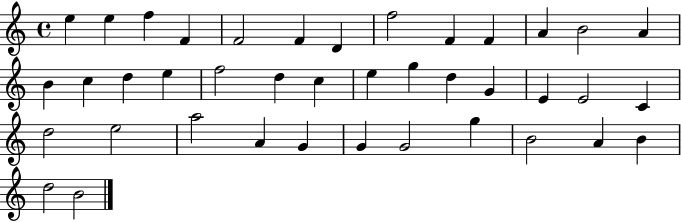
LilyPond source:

{
  \clef treble
  \time 4/4
  \defaultTimeSignature
  \key c \major
  e''4 e''4 f''4 f'4 | f'2 f'4 d'4 | f''2 f'4 f'4 | a'4 b'2 a'4 | \break b'4 c''4 d''4 e''4 | f''2 d''4 c''4 | e''4 g''4 d''4 g'4 | e'4 e'2 c'4 | \break d''2 e''2 | a''2 a'4 g'4 | g'4 g'2 g''4 | b'2 a'4 b'4 | \break d''2 b'2 | \bar "|."
}